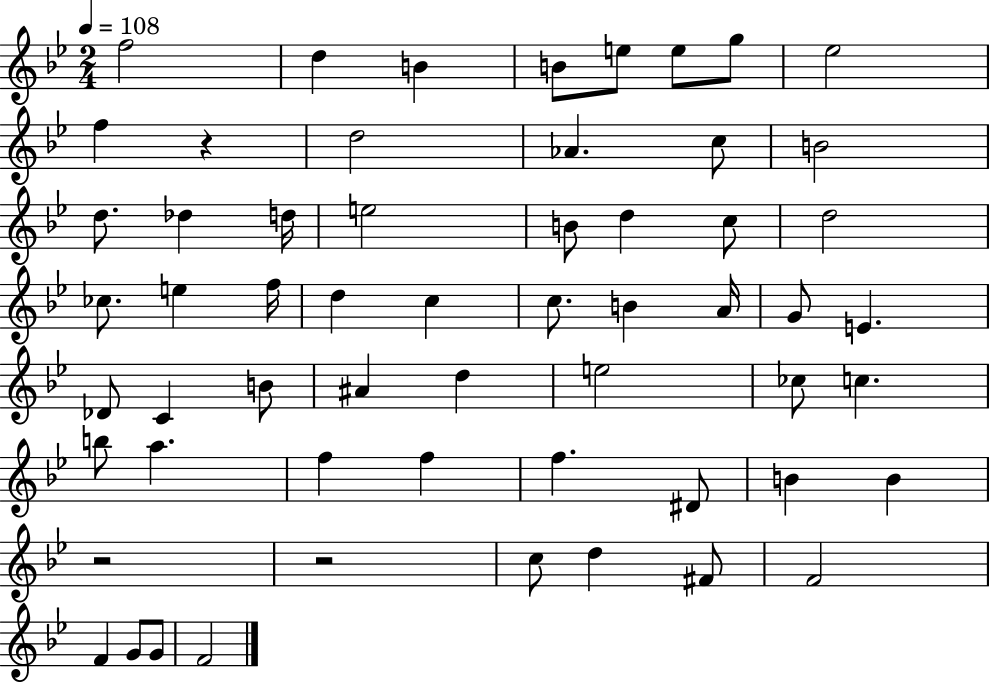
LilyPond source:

{
  \clef treble
  \numericTimeSignature
  \time 2/4
  \key bes \major
  \tempo 4 = 108
  f''2 | d''4 b'4 | b'8 e''8 e''8 g''8 | ees''2 | \break f''4 r4 | d''2 | aes'4. c''8 | b'2 | \break d''8. des''4 d''16 | e''2 | b'8 d''4 c''8 | d''2 | \break ces''8. e''4 f''16 | d''4 c''4 | c''8. b'4 a'16 | g'8 e'4. | \break des'8 c'4 b'8 | ais'4 d''4 | e''2 | ces''8 c''4. | \break b''8 a''4. | f''4 f''4 | f''4. dis'8 | b'4 b'4 | \break r2 | r2 | c''8 d''4 fis'8 | f'2 | \break f'4 g'8 g'8 | f'2 | \bar "|."
}